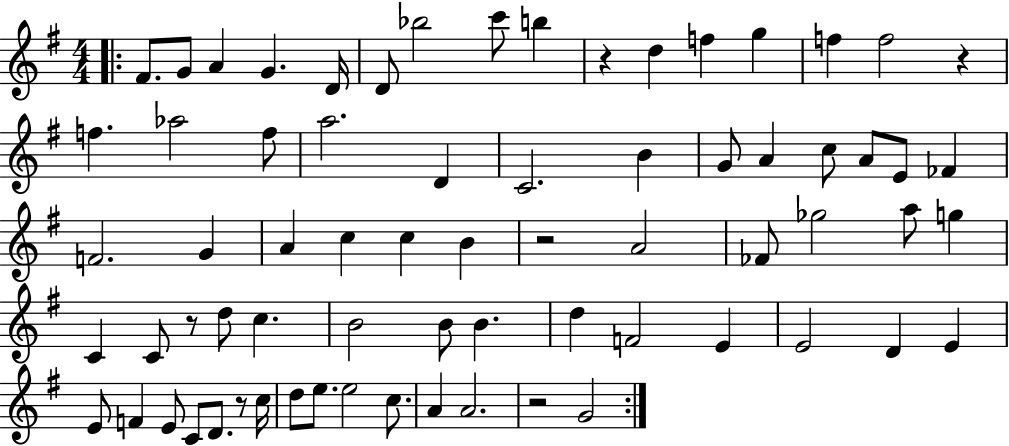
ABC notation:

X:1
T:
M:4/4
L:1/8
K:G
|: F3/2 G A2 G3 D/2 | D _b4 c' =b2 | z2 d2 =f2 g2 | =f2 =f4 z2 |
=f3 _a4 =f | a6 D2 | C6 B2 | G A2 c A E _F2 |
=F6 G2 | A2 c2 c2 B2 | z4 A4 | _F _g4 a =g2 |
C2 C z d c3 | B4 B B3 | d2 =F4 E2 | E4 D2 E2 |
E =F2 E C D3/2 z c/2 | d e3/2 e4 c3/2 | A2 A6 | z4 G4 :|